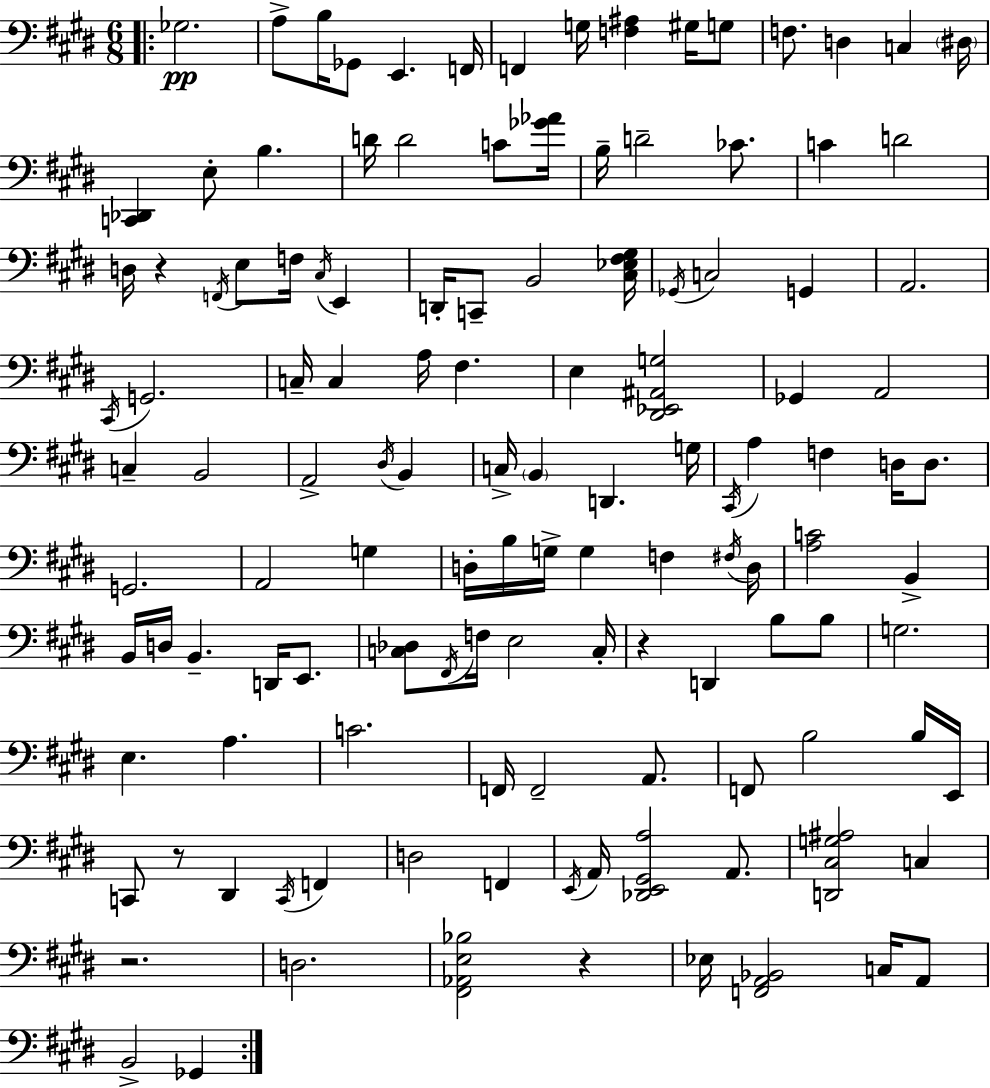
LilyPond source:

{
  \clef bass
  \numericTimeSignature
  \time 6/8
  \key e \major
  \repeat volta 2 { \bar ".|:" ges2.\pp | a8-> b16 ges,8 e,4. f,16 | f,4 g16 <f ais>4 gis16 g8 | f8. d4 c4 \parenthesize dis16 | \break <c, des,>4 e8-. b4. | d'16 d'2 c'8 <ges' aes'>16 | b16-- d'2-- ces'8. | c'4 d'2 | \break d16 r4 \acciaccatura { f,16 } e8 f16 \acciaccatura { cis16 } e,4 | d,16-. c,8-- b,2 <cis ees fis gis>16 | \acciaccatura { ges,16 } c2 g,4 | a,2. | \break \acciaccatura { cis,16 } g,2. | c16-- c4 a16 fis4. | e4 <dis, ees, ais, g>2 | ges,4 a,2 | \break c4-- b,2 | a,2-> \acciaccatura { dis16 } b,4 | c16-> \parenthesize b,4 d,4. g16 | \acciaccatura { cis,16 } a4 f4 d16 d8. | \break g,2. | a,2 g4 | d16-. b16 g16-> g4 f4 \acciaccatura { fis16 } d16 | <a c'>2 b,4-> | \break b,16 d16 b,4.-- d,16 e,8. | <c des>8 \acciaccatura { fis,16 } f16 e2 c16-. | r4 d,4 b8 b8 | g2. | \break e4. a4. | c'2. | f,16 f,2-- a,8. | f,8 b2 b16 e,16 | \break c,8 r8 dis,4 \acciaccatura { c,16 } f,4 | d2 f,4 | \acciaccatura { e,16 } a,16 <des, e, gis, a>2 a,8. | <d, cis g ais>2 c4 | \break r2. | d2. | <fis, aes, e bes>2 r4 | ees16 <f, a, bes,>2 c16 a,8 | \break b,2-> ges,4 | }
}